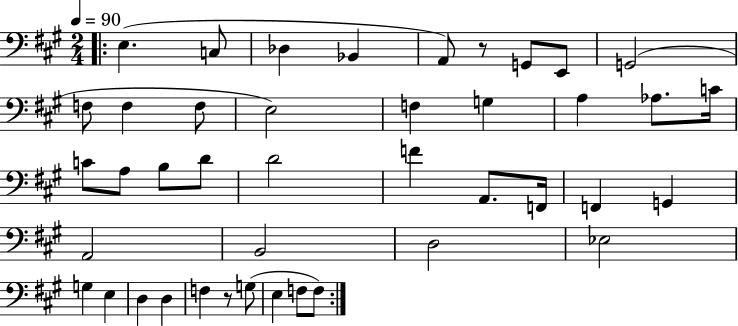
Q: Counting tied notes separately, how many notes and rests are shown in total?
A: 42